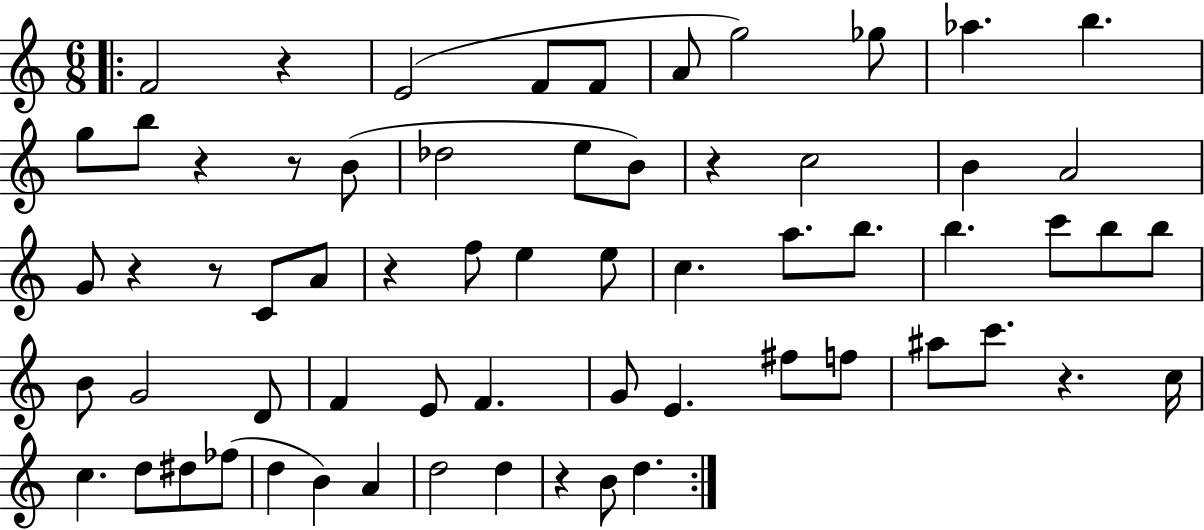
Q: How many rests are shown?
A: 9